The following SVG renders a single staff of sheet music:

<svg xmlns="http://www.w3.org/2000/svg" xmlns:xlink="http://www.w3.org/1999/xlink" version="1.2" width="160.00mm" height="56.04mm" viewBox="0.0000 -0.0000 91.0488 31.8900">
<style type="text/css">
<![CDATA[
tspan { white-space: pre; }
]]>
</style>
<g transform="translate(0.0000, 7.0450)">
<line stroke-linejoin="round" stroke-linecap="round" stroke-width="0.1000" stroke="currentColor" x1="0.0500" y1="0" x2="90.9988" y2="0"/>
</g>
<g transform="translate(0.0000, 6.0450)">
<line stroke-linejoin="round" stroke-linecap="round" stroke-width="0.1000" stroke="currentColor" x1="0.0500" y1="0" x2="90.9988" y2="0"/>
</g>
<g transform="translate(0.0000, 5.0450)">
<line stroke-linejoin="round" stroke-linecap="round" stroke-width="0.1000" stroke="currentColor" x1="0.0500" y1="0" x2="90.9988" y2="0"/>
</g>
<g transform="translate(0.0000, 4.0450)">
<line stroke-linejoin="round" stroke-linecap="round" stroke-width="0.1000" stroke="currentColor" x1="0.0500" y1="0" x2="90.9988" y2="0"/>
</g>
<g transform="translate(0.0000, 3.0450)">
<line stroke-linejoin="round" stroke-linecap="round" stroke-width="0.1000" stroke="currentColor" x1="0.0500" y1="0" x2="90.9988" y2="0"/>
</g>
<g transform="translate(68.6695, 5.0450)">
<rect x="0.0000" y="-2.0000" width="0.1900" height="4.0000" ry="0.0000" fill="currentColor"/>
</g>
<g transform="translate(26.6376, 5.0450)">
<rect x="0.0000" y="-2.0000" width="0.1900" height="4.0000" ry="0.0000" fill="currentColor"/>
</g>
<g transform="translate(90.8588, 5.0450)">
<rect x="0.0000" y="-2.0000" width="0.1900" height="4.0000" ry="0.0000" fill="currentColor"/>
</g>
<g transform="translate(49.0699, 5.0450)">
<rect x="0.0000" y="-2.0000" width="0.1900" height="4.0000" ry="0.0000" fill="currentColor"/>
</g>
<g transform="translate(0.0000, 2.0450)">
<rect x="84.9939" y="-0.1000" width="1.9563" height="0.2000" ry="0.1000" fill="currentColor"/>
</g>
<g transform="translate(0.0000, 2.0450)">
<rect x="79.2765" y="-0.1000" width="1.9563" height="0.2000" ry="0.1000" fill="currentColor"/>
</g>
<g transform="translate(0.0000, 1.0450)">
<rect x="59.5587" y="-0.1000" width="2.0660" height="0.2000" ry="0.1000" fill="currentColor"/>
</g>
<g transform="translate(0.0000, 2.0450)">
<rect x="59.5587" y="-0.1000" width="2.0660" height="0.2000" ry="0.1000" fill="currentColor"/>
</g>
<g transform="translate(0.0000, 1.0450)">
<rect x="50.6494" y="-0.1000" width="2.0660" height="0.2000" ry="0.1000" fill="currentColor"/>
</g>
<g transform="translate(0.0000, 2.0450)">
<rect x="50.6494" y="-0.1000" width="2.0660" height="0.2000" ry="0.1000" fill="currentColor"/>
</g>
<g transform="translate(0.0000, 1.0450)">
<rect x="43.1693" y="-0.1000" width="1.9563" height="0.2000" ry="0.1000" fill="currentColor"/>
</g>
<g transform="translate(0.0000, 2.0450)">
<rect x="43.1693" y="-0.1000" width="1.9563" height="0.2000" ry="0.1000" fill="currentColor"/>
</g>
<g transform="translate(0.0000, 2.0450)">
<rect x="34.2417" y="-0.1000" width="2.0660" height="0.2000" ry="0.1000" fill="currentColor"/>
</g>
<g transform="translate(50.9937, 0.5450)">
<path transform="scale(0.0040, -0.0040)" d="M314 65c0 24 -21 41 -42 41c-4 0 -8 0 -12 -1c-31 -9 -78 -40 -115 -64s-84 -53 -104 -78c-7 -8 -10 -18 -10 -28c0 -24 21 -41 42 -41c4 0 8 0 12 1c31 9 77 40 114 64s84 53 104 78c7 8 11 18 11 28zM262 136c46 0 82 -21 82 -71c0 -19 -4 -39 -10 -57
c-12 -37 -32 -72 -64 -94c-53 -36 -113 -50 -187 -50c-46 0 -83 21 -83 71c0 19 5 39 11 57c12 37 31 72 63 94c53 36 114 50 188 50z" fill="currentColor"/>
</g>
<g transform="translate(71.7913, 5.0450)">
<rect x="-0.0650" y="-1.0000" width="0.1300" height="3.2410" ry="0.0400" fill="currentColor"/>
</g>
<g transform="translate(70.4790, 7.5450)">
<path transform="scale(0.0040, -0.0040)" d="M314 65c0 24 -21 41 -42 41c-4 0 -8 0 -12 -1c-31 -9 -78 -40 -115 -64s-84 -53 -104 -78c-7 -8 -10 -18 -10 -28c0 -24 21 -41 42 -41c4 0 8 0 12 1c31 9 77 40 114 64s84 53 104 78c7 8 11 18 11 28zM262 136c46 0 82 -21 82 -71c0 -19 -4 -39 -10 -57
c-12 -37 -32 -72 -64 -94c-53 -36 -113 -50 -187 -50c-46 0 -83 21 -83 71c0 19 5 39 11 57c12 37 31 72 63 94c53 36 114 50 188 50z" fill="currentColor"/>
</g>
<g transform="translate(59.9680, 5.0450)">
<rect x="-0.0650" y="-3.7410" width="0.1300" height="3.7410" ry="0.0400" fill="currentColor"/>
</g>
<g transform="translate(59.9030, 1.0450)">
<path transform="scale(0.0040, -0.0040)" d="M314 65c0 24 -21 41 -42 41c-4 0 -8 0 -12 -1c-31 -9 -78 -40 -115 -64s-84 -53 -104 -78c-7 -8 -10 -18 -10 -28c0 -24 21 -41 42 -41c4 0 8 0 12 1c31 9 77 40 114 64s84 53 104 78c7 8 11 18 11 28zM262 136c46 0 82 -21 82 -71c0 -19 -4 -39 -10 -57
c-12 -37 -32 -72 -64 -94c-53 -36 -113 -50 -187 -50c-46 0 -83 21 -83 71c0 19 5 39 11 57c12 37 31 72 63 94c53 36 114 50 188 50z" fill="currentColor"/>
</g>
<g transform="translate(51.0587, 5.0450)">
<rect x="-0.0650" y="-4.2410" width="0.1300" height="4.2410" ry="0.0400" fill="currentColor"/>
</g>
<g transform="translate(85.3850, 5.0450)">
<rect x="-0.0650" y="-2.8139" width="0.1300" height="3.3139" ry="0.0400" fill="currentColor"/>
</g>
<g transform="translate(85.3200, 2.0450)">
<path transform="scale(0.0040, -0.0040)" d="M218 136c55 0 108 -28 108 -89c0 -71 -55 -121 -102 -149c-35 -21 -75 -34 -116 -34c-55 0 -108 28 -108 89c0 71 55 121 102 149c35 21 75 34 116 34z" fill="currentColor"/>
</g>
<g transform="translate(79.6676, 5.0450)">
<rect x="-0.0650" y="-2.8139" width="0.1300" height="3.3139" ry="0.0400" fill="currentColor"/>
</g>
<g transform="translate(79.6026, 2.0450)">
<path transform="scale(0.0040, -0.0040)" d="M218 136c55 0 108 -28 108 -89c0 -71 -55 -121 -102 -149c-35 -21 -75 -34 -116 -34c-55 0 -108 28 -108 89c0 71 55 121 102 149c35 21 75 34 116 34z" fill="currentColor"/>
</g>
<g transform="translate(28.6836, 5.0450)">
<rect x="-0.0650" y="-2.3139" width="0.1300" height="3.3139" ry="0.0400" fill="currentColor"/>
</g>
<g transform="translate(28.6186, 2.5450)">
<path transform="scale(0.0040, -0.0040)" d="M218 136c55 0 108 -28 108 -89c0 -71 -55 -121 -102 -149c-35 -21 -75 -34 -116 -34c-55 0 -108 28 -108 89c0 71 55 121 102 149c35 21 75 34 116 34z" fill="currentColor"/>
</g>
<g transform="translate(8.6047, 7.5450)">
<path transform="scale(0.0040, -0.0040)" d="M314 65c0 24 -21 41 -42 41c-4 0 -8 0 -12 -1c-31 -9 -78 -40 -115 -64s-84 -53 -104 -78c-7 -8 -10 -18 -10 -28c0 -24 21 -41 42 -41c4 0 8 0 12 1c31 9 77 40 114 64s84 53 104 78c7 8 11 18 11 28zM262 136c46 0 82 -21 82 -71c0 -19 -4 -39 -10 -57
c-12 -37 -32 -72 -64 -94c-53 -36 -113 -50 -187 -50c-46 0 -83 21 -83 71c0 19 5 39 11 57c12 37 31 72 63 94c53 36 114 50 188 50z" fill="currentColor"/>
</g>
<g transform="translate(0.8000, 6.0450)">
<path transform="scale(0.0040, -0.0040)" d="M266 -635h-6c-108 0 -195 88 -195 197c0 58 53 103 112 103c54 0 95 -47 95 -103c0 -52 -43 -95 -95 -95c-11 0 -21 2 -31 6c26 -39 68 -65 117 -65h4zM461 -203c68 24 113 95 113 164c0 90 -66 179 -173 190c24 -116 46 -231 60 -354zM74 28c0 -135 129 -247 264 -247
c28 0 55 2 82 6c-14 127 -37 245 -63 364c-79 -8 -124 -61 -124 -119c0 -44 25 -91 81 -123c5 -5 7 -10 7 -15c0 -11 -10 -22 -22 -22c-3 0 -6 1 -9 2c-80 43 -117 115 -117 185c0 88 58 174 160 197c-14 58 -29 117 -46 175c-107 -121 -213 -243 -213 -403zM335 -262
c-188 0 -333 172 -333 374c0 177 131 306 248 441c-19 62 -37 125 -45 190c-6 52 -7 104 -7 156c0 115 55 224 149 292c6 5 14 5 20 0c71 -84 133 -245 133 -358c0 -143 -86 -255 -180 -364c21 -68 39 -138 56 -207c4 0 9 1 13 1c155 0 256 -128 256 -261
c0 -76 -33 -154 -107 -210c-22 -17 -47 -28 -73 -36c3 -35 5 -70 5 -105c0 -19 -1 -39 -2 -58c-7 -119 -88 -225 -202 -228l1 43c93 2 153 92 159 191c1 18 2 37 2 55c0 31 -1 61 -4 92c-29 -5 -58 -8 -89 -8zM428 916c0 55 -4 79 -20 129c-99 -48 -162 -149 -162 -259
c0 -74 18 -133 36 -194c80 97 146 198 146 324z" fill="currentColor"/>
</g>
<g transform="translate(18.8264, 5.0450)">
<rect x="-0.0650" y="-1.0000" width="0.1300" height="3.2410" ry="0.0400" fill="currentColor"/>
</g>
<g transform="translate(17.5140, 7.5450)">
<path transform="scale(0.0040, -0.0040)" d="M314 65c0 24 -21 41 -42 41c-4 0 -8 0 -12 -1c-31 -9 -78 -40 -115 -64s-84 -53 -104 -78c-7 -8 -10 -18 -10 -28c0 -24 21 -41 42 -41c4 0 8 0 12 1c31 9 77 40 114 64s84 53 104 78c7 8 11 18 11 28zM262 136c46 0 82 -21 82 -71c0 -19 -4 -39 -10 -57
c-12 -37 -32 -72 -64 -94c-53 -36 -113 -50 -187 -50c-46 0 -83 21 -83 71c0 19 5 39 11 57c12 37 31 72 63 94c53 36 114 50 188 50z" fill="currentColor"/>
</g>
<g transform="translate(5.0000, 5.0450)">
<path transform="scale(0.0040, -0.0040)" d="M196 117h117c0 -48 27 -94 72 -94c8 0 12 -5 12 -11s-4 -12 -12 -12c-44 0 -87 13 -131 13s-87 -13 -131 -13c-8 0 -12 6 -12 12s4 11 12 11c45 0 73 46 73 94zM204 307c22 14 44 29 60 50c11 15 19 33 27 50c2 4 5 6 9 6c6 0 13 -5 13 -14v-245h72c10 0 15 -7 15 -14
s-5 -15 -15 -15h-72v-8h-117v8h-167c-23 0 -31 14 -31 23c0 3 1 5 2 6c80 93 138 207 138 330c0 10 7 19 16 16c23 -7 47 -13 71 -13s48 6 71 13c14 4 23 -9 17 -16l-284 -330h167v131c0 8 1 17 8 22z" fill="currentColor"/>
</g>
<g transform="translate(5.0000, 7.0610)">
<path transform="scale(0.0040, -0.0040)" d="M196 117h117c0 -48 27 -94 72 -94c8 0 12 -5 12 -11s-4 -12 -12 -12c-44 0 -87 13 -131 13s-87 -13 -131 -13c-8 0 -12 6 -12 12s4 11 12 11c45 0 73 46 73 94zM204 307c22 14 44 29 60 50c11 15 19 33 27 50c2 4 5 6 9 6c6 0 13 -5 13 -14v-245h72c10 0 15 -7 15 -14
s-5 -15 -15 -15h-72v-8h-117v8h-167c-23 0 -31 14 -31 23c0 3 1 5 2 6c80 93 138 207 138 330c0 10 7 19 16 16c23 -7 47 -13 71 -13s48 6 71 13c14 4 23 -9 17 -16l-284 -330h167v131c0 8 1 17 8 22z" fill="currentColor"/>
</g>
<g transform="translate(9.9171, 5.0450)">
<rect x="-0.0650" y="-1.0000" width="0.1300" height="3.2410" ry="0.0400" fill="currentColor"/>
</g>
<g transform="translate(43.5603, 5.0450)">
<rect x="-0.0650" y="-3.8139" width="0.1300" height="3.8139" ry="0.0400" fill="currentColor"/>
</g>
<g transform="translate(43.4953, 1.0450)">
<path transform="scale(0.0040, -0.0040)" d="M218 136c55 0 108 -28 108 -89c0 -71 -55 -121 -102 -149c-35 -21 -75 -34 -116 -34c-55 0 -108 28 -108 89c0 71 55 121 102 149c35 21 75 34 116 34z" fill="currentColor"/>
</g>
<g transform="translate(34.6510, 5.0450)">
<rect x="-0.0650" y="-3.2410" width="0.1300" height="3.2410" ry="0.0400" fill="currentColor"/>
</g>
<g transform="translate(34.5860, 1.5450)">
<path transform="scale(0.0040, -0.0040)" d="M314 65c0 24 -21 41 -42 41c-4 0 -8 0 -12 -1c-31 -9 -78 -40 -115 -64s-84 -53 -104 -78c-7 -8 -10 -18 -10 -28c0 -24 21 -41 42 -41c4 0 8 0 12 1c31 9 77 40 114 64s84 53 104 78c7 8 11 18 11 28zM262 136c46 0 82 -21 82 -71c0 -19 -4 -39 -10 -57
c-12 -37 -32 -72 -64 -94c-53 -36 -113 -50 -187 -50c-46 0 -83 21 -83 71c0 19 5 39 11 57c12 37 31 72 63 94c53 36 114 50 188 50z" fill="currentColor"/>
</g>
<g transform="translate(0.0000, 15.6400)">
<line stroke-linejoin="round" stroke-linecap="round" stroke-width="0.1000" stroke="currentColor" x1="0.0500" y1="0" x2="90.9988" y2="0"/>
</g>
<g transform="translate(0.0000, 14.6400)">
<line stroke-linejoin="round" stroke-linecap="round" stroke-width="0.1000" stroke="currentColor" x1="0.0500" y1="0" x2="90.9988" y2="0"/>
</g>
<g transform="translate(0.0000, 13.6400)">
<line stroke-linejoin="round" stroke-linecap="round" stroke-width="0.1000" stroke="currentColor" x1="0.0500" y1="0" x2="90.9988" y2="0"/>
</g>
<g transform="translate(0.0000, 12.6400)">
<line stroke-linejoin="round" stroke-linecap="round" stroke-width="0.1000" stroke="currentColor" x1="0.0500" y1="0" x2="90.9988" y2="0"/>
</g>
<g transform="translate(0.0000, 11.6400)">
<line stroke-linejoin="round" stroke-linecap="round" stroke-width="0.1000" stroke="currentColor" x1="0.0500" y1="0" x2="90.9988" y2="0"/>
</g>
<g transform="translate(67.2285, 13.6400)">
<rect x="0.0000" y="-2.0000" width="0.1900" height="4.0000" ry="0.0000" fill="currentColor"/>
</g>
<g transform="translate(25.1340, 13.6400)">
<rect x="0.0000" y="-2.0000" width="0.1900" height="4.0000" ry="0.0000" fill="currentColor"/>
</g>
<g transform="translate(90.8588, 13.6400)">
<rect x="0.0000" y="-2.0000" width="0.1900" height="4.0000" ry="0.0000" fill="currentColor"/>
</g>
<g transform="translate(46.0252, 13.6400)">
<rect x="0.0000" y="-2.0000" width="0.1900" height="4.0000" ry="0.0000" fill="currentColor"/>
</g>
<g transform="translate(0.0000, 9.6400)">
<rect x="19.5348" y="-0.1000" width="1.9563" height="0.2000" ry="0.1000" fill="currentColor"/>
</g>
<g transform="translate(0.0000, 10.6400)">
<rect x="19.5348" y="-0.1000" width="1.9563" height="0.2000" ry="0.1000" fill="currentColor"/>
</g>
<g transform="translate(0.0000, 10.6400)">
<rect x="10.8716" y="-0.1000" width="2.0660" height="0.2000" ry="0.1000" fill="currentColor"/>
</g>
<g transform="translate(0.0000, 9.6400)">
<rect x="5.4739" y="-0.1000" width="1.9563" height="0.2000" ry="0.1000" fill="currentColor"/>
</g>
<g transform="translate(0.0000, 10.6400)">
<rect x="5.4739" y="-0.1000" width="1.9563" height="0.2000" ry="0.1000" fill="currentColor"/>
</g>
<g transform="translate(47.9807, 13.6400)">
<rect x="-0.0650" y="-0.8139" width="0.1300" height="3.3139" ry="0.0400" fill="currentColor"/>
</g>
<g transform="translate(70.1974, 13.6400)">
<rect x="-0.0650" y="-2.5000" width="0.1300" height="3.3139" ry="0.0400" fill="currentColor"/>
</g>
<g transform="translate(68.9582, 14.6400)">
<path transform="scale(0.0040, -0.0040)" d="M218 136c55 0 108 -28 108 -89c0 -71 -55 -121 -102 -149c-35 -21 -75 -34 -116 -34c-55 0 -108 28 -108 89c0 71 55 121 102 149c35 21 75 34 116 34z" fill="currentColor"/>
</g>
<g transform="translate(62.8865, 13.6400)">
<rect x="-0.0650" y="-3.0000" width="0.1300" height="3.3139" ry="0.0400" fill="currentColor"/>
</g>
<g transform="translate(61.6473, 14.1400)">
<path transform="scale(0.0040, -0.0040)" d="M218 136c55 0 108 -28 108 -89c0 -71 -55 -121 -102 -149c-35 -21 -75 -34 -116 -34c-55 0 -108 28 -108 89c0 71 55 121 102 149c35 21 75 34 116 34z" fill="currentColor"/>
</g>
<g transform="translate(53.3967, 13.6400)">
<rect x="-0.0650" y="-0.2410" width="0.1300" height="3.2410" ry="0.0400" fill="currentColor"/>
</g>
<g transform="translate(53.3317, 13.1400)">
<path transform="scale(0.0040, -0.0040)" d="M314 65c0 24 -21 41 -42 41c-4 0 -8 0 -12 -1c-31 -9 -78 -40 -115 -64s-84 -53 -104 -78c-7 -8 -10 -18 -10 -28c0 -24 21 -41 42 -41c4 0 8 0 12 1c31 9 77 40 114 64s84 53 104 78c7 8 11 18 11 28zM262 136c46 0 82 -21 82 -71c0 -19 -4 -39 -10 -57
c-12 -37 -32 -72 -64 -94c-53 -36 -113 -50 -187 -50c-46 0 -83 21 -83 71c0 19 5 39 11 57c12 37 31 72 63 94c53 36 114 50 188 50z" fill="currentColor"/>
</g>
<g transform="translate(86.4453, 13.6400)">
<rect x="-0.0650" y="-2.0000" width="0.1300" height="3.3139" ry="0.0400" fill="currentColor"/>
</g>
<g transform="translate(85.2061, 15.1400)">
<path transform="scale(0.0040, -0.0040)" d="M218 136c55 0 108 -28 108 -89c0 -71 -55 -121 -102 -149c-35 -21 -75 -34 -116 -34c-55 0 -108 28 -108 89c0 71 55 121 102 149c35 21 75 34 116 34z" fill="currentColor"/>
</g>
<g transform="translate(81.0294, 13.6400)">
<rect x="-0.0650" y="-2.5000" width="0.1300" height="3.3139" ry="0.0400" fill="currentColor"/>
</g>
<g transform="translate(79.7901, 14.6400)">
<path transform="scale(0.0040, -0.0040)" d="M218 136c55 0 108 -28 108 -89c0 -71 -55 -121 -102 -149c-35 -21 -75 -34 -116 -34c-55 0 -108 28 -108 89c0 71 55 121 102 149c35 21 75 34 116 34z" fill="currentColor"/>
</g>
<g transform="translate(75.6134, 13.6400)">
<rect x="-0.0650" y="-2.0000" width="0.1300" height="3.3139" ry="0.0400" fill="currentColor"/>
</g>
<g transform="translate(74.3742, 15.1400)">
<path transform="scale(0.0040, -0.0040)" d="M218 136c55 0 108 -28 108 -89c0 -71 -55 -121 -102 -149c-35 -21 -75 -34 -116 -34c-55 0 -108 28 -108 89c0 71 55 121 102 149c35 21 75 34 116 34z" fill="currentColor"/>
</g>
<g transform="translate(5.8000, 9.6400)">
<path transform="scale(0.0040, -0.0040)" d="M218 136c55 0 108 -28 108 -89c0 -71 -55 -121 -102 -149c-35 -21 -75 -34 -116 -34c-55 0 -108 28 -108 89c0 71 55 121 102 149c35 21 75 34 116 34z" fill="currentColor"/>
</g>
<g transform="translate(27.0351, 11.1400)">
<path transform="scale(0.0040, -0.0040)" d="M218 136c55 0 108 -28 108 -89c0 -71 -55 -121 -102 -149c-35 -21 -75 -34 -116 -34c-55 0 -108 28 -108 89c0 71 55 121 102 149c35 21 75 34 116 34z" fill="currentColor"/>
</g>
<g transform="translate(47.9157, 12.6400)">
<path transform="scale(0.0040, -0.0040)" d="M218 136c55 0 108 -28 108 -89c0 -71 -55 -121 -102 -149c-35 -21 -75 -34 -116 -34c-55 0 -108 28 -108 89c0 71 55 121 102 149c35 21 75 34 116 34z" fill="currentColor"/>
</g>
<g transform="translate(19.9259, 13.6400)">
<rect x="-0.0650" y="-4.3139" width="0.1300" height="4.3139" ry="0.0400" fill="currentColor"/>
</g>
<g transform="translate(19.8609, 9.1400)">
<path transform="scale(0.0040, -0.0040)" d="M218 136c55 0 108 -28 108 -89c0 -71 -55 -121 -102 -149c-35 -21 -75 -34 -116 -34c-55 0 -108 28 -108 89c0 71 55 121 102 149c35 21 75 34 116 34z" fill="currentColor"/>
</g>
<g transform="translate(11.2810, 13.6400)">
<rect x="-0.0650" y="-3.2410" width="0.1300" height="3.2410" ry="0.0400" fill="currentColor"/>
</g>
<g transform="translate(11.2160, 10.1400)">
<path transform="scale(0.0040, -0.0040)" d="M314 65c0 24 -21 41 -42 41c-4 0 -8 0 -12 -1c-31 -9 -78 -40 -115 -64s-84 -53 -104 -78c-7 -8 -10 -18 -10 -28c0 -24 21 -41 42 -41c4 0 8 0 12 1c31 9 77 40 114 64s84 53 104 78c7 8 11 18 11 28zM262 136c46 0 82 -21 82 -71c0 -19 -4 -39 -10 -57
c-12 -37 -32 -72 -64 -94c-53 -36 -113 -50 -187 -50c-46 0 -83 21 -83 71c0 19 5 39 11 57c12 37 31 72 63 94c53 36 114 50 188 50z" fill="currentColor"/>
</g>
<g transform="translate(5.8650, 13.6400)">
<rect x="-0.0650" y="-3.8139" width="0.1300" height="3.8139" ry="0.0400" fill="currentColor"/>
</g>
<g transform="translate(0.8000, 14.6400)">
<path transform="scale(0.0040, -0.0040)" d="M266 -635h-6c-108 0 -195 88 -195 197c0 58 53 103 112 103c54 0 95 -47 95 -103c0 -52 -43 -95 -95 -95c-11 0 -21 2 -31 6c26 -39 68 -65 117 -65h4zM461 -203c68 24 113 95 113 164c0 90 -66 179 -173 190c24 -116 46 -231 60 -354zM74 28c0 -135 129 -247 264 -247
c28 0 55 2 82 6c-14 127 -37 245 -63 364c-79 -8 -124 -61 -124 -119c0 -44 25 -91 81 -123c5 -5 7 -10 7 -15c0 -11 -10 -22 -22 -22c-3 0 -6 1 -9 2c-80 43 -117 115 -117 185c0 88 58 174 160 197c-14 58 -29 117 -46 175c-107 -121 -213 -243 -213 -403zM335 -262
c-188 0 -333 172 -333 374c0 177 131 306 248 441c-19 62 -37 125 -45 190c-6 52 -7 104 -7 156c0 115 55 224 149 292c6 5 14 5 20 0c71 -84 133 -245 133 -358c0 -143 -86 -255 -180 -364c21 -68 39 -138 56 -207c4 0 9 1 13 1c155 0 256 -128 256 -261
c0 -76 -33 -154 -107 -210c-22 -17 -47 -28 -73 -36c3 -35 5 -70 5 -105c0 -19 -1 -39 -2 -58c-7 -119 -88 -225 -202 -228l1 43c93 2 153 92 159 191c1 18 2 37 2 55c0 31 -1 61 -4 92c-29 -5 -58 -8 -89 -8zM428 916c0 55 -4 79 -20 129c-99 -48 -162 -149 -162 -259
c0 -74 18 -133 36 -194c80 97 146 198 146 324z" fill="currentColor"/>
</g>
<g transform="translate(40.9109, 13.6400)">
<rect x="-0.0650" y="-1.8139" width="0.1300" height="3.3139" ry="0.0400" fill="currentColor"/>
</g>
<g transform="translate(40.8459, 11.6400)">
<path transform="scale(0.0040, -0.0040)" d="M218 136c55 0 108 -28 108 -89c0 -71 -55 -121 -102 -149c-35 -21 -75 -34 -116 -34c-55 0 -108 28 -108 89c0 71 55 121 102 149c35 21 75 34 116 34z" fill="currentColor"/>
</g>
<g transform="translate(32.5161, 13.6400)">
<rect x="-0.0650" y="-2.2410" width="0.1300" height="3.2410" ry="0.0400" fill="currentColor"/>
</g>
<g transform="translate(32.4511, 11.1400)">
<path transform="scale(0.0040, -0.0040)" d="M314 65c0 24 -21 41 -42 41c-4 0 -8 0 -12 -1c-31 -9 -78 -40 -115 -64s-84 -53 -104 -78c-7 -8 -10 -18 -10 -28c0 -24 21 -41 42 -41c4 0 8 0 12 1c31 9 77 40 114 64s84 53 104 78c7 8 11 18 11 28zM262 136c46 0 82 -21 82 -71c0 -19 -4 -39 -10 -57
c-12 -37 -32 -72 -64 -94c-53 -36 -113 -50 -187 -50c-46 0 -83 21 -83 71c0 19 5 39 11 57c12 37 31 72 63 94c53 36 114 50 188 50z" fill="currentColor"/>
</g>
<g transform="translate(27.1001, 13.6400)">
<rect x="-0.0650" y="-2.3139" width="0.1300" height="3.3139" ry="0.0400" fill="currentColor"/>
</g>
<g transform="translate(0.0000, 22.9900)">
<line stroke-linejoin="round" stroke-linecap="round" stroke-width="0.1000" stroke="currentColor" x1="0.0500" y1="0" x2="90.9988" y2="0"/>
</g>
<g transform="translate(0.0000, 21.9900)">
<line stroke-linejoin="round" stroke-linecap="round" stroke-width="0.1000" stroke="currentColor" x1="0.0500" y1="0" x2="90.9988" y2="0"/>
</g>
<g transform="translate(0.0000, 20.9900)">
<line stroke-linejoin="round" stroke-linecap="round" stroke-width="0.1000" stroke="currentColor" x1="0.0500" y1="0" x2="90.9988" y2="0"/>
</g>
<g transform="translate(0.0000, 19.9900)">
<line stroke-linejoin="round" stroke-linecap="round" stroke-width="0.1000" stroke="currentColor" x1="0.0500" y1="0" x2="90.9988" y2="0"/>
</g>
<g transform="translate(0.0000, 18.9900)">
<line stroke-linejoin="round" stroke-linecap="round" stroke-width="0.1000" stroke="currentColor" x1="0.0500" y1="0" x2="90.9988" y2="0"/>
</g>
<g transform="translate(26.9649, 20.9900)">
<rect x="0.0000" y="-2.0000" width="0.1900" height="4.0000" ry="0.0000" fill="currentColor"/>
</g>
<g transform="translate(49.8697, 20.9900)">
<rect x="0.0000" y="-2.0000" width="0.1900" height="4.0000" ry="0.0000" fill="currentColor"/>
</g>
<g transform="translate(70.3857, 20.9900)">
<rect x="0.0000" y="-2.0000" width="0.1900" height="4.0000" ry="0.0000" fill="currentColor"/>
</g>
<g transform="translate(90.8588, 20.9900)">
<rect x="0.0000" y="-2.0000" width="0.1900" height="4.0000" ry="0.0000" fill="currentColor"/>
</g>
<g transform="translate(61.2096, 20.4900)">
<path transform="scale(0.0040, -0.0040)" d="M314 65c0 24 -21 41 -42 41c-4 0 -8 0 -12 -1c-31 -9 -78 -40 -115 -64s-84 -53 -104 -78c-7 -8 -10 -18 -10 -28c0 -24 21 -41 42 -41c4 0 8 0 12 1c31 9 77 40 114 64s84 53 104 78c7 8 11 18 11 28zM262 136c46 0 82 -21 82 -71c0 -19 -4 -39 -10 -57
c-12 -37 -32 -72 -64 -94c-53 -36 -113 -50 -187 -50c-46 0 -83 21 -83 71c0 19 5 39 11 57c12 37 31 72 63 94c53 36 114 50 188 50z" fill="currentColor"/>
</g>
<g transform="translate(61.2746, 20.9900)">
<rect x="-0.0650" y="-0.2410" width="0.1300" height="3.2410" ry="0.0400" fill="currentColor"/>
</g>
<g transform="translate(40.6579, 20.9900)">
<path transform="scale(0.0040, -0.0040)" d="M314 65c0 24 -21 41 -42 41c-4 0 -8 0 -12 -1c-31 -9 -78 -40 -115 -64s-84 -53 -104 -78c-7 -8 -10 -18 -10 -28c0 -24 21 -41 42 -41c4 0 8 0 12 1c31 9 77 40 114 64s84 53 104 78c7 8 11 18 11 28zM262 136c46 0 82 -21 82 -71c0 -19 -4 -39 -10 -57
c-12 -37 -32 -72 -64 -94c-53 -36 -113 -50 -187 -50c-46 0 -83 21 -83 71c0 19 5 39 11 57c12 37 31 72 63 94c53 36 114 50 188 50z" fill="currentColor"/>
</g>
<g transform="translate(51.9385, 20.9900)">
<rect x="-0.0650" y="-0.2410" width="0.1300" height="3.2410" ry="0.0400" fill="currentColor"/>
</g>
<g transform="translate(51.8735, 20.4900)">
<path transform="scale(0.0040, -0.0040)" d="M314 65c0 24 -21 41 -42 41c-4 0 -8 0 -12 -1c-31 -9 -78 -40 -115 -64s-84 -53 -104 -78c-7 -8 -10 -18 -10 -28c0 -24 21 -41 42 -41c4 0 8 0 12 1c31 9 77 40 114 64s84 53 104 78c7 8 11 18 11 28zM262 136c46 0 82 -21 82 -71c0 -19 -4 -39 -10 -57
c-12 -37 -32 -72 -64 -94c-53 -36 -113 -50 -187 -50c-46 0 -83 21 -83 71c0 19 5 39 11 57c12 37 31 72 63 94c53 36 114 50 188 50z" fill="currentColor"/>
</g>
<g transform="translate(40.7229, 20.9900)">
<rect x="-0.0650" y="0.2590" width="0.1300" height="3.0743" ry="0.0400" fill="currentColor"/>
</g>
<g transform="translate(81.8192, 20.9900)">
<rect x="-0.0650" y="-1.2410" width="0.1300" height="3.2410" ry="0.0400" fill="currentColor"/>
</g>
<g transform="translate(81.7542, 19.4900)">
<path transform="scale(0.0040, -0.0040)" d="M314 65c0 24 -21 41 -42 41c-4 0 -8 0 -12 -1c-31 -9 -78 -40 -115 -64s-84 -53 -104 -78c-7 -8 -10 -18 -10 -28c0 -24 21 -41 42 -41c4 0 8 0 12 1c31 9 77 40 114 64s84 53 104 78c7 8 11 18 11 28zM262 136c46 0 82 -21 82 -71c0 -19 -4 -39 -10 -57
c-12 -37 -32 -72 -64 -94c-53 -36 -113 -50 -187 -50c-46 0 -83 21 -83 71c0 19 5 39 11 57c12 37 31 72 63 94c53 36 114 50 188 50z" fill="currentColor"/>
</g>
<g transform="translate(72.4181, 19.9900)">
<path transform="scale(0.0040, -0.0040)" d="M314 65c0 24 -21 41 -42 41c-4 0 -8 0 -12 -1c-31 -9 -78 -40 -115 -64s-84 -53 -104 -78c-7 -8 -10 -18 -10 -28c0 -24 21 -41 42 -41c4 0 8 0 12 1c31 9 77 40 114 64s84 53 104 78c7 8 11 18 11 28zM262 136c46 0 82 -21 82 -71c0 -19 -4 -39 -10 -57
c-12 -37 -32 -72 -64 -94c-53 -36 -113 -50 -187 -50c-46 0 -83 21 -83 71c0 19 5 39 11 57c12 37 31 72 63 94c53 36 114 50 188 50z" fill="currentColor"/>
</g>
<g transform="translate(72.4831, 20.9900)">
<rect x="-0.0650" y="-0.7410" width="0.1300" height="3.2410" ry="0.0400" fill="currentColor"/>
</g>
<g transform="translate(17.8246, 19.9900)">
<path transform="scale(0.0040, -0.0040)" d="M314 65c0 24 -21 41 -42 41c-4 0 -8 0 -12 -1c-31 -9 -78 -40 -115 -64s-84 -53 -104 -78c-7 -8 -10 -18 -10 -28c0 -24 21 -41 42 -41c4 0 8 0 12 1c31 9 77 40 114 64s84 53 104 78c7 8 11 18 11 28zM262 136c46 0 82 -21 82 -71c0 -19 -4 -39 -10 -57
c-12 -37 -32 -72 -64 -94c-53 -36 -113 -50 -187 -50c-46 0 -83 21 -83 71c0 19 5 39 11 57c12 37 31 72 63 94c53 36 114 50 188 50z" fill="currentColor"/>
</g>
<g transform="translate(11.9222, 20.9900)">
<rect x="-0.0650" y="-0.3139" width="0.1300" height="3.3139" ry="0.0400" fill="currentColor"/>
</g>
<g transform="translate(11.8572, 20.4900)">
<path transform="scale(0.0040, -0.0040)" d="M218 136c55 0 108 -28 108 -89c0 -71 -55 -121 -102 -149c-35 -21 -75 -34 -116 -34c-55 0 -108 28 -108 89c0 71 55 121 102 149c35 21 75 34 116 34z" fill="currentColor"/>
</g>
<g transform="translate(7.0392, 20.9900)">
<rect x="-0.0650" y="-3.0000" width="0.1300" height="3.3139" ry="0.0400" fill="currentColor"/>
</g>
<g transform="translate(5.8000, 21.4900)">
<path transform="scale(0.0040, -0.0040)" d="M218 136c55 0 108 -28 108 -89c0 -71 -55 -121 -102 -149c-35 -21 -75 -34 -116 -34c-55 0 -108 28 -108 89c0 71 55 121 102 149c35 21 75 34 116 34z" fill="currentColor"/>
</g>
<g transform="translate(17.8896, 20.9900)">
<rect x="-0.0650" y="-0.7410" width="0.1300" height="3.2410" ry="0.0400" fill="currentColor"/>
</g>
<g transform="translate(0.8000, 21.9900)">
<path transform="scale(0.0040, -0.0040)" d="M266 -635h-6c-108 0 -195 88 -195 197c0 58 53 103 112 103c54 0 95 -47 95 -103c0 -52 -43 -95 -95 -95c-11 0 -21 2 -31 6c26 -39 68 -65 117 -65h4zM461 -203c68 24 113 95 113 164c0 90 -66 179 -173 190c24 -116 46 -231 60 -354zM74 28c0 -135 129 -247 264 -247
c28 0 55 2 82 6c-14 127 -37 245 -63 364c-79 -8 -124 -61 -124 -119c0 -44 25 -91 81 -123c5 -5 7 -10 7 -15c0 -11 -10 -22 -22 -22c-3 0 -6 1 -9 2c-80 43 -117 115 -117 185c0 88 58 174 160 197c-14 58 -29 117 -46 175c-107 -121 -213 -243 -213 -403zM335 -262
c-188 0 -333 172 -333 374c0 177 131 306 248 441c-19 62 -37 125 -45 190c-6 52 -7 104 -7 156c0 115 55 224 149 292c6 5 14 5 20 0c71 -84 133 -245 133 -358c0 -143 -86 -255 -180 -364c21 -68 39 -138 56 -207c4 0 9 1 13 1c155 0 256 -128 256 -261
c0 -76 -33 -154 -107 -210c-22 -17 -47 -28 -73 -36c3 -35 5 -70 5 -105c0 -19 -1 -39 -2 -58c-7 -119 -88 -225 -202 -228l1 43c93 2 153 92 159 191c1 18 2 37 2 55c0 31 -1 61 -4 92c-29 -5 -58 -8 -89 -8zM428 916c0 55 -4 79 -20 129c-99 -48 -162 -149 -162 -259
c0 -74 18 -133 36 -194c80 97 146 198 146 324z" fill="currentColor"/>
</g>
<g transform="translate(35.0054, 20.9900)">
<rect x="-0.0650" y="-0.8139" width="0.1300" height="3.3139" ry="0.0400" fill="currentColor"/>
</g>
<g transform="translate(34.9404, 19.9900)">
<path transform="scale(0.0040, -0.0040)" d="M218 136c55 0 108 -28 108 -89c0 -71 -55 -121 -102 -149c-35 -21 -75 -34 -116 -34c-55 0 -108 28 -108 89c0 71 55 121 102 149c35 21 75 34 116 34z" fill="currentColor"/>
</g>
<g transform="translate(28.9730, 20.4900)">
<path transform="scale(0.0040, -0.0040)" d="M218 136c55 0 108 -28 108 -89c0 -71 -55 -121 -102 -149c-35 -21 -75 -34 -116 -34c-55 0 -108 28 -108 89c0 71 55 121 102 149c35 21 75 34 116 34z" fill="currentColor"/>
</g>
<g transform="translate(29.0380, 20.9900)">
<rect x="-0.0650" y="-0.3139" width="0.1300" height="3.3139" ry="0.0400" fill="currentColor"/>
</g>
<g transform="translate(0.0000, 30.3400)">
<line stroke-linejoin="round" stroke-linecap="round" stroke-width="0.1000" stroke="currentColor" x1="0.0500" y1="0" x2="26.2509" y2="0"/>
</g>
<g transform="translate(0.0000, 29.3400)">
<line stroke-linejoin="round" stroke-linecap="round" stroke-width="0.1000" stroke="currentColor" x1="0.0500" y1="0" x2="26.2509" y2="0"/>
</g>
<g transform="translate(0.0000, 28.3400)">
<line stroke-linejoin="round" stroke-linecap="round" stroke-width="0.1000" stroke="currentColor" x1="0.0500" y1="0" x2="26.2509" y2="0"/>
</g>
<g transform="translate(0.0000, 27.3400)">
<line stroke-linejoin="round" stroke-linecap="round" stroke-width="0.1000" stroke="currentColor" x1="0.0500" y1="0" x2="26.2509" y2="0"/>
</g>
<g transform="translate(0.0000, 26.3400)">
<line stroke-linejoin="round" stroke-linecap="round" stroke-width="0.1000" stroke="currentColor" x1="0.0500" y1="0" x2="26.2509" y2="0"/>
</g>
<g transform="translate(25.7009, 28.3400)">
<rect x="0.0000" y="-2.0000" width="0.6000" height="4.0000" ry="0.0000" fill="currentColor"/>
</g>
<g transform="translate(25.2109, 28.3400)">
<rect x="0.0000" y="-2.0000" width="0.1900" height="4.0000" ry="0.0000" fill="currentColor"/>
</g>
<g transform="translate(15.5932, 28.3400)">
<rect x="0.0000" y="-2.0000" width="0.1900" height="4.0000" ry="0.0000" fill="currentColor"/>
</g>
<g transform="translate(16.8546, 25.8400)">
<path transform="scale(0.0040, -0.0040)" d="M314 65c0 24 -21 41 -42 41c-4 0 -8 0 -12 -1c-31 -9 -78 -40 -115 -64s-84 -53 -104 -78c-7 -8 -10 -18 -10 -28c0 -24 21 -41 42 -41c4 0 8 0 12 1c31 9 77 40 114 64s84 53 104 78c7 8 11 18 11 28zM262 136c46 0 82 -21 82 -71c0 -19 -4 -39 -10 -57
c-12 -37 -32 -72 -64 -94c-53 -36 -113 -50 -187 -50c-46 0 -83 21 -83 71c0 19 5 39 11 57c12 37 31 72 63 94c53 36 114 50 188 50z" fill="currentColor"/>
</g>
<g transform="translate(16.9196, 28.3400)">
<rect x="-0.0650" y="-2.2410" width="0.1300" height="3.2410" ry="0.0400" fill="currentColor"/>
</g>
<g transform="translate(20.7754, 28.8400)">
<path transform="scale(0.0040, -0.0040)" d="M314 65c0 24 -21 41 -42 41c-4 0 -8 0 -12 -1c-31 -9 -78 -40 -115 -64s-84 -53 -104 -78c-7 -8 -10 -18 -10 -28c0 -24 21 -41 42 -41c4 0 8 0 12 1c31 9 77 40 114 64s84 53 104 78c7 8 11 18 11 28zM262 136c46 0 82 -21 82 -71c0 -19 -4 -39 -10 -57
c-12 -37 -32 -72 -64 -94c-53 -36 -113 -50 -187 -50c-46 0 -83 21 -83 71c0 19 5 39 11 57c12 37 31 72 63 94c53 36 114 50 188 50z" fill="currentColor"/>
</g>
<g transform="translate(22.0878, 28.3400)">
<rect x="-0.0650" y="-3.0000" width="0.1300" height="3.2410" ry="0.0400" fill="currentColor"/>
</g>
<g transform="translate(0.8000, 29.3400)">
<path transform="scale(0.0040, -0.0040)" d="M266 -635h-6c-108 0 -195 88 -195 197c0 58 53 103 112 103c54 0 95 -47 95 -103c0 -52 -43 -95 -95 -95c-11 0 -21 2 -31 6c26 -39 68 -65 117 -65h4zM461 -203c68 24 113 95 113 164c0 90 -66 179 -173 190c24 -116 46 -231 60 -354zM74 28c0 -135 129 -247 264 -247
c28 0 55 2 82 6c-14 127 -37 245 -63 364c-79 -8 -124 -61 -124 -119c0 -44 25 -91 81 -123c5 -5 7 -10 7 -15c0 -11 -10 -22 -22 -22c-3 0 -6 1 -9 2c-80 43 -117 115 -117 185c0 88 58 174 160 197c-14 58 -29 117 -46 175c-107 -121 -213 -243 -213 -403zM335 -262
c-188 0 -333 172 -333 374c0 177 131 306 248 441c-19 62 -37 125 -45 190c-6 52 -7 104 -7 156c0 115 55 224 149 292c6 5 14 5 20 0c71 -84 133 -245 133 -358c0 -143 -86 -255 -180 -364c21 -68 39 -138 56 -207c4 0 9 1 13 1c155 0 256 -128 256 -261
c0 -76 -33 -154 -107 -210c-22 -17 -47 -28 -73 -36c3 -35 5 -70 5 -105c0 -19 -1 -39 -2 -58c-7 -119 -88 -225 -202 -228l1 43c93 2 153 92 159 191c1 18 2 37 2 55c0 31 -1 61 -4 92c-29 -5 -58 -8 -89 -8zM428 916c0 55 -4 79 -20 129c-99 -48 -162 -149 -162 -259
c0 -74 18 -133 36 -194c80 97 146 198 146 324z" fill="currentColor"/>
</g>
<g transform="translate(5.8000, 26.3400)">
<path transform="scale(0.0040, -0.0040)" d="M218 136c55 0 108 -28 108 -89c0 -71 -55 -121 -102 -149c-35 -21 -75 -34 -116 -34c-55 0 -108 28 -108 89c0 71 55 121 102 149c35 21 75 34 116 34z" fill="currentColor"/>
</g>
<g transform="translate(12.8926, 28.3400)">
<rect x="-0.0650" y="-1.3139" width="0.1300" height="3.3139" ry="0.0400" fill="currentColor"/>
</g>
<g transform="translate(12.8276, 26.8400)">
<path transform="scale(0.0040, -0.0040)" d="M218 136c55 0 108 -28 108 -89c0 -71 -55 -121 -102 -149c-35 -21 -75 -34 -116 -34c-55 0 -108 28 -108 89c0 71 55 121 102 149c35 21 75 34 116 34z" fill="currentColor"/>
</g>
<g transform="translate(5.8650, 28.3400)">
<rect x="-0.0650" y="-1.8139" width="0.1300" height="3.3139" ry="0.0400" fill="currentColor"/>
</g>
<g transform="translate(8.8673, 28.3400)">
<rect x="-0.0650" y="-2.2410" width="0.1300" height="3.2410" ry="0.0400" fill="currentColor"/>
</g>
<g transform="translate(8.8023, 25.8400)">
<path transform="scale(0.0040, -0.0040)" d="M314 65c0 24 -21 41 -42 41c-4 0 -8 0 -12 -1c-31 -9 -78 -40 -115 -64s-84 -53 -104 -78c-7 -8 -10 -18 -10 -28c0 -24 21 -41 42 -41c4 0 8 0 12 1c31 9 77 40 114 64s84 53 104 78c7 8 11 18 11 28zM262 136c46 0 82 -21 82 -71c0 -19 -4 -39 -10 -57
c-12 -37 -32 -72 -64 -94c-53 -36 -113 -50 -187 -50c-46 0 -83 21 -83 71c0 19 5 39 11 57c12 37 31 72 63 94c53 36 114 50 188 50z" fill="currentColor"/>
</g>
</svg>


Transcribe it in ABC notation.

X:1
T:
M:4/4
L:1/8
K:C
D4 D4 | g2 b4 c'2 | d'4 c'4 | D4 a2 a2 |
c'2 b4 d'2 | g2 g4 f2 | d2 c4 A2 | G2 F2 G2 F2 |
A2 c2 d4 | c2 d2 B4 | c4 c4 | d4 e4 |
f2 g4 e2 | g4 A4 |]